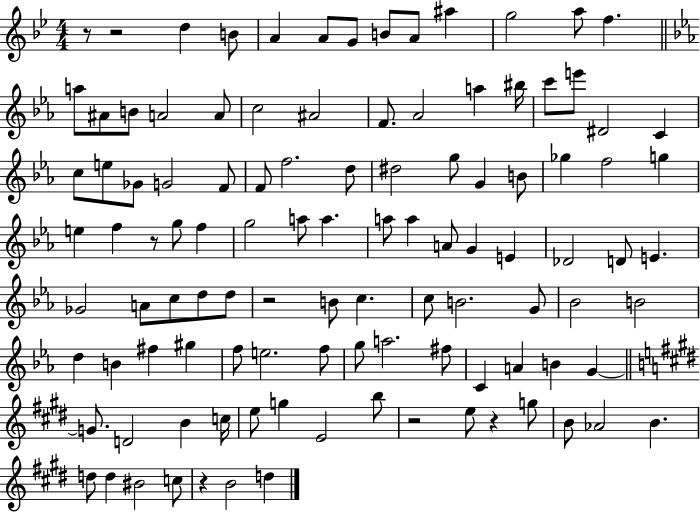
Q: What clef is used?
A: treble